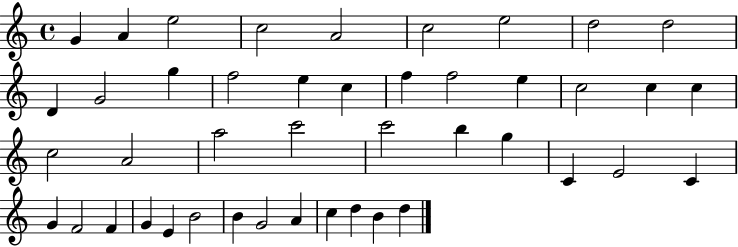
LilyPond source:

{
  \clef treble
  \time 4/4
  \defaultTimeSignature
  \key c \major
  g'4 a'4 e''2 | c''2 a'2 | c''2 e''2 | d''2 d''2 | \break d'4 g'2 g''4 | f''2 e''4 c''4 | f''4 f''2 e''4 | c''2 c''4 c''4 | \break c''2 a'2 | a''2 c'''2 | c'''2 b''4 g''4 | c'4 e'2 c'4 | \break g'4 f'2 f'4 | g'4 e'4 b'2 | b'4 g'2 a'4 | c''4 d''4 b'4 d''4 | \break \bar "|."
}